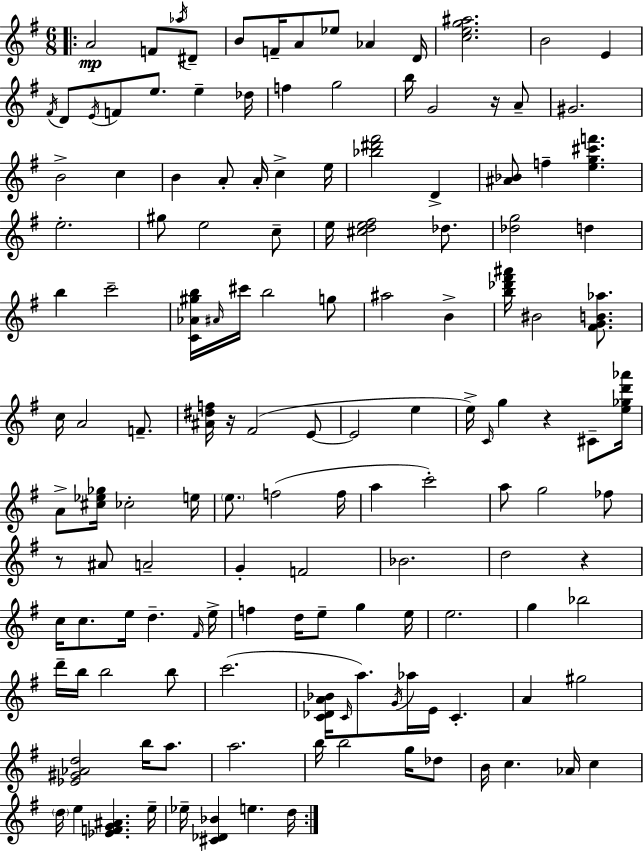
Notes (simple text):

A4/h F4/e {Ab5/s} D#4/e B4/e F4/s A4/e Eb5/e Ab4/q D4/s [C5,E5,G5,A#5]/h. B4/h E4/q {F#4/s} D4/e {E4/s} F4/e E5/e. E5/q Db5/s F5/q G5/h B5/s G4/h R/s A4/e G#4/h. B4/h C5/q B4/q A4/e A4/s C5/q E5/s [Bb5,D#6,F#6]/h D4/q [A#4,Bb4]/e F5/q [E5,G5,C#6,F6]/q. E5/h. G#5/e E5/h C5/e E5/s [C#5,D5,E5,F#5]/h Db5/e. [Db5,G5]/h D5/q B5/q C6/h [C4,Ab4,G#5,B5]/s {A#4/s} C#6/s B5/h G5/e A#5/h B4/q [B5,Db6,F#6,A#6]/s B#4/h [F#4,G4,B4,Ab5]/e. C5/s A4/h F4/e. [A#4,D#5,F5]/s R/s F#4/h E4/e E4/h E5/q E5/s {C4/s} G5/q R/q C#4/e [E5,Gb5,D6,Ab6]/s A4/e [C#5,Eb5,Gb5]/s Cb5/h E5/s E5/e. F5/h F5/s A5/q C6/h A5/e G5/h Fb5/e R/e A#4/e A4/h G4/q F4/h Bb4/h. D5/h R/q C5/s C5/e. E5/s D5/q. {F#4/s} E5/s F5/q D5/s E5/e G5/q E5/s E5/h. G5/q Bb5/h D6/s B5/s B5/h B5/e C6/h. [C4,Db4,A4,Bb4]/s {C4/s} A5/e. {G4/s} Ab5/s E4/s C4/q. A4/q G#5/h [Eb4,G#4,Ab4,D5]/h B5/s A5/e. A5/h. B5/s B5/h G5/s Db5/e B4/s C5/q. Ab4/s C5/q D5/s E5/q [Eb4,F4,G4,A#4]/q. E5/s Eb5/s [C#4,Db4,Bb4]/q E5/q. D5/s